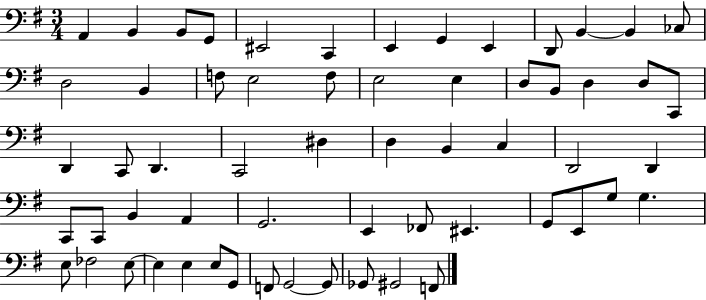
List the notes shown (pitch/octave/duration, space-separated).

A2/q B2/q B2/e G2/e E#2/h C2/q E2/q G2/q E2/q D2/e B2/q B2/q Cb3/e D3/h B2/q F3/e E3/h F3/e E3/h E3/q D3/e B2/e D3/q D3/e C2/e D2/q C2/e D2/q. C2/h D#3/q D3/q B2/q C3/q D2/h D2/q C2/e C2/e B2/q A2/q G2/h. E2/q Fb2/e E#2/q. G2/e E2/e G3/e G3/q. E3/e Fb3/h E3/e E3/q E3/q E3/e G2/e F2/e G2/h G2/e Gb2/e G#2/h F2/e